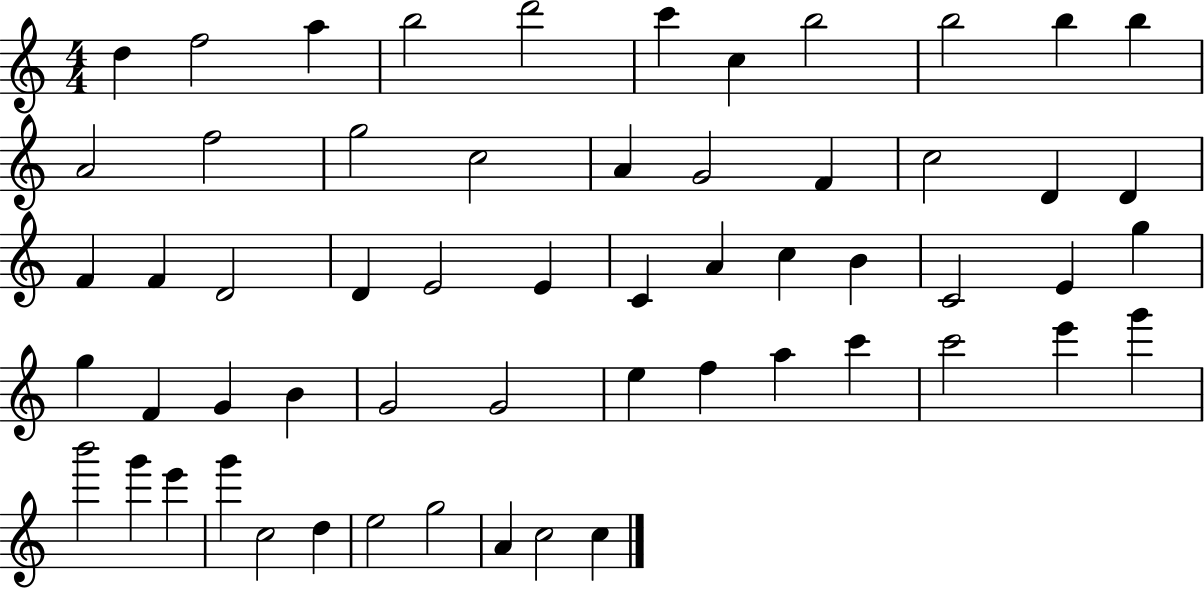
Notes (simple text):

D5/q F5/h A5/q B5/h D6/h C6/q C5/q B5/h B5/h B5/q B5/q A4/h F5/h G5/h C5/h A4/q G4/h F4/q C5/h D4/q D4/q F4/q F4/q D4/h D4/q E4/h E4/q C4/q A4/q C5/q B4/q C4/h E4/q G5/q G5/q F4/q G4/q B4/q G4/h G4/h E5/q F5/q A5/q C6/q C6/h E6/q G6/q B6/h G6/q E6/q G6/q C5/h D5/q E5/h G5/h A4/q C5/h C5/q